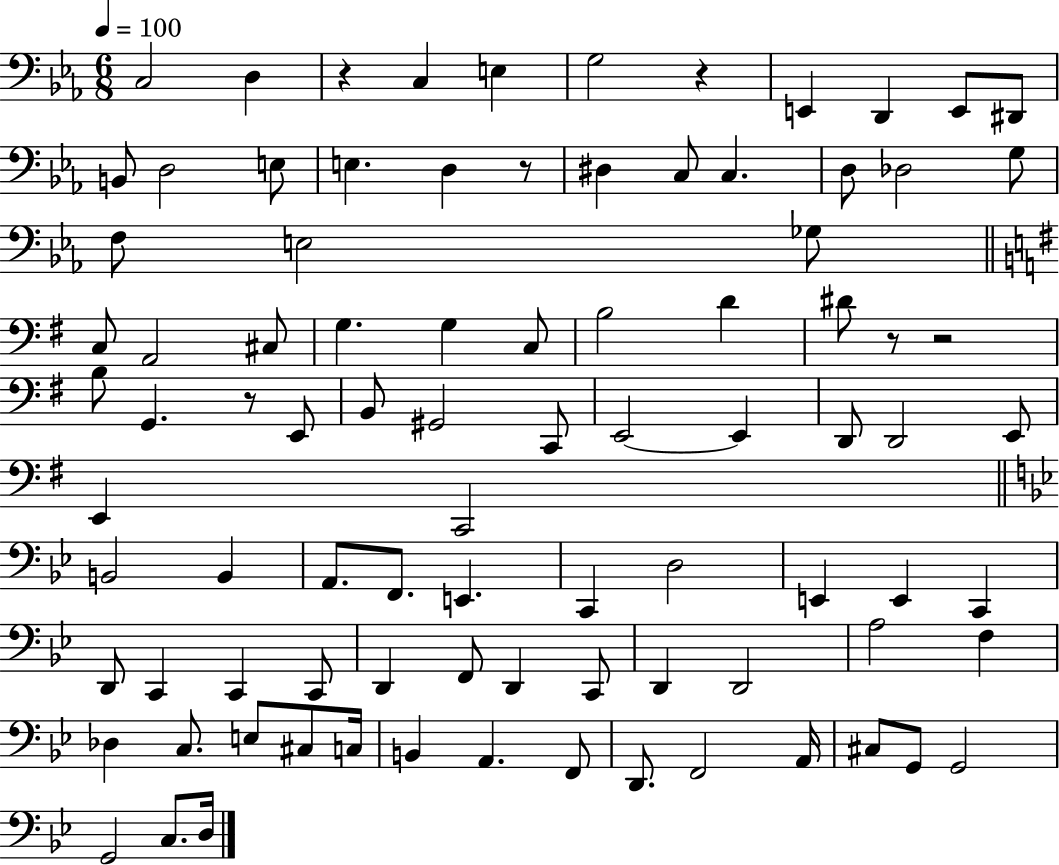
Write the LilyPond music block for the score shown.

{
  \clef bass
  \numericTimeSignature
  \time 6/8
  \key ees \major
  \tempo 4 = 100
  c2 d4 | r4 c4 e4 | g2 r4 | e,4 d,4 e,8 dis,8 | \break b,8 d2 e8 | e4. d4 r8 | dis4 c8 c4. | d8 des2 g8 | \break f8 e2 ges8 | \bar "||" \break \key e \minor c8 a,2 cis8 | g4. g4 c8 | b2 d'4 | dis'8 r8 r2 | \break b8 g,4. r8 e,8 | b,8 gis,2 c,8 | e,2~ e,4 | d,8 d,2 e,8 | \break e,4 c,2 | \bar "||" \break \key bes \major b,2 b,4 | a,8. f,8. e,4. | c,4 d2 | e,4 e,4 c,4 | \break d,8 c,4 c,4 c,8 | d,4 f,8 d,4 c,8 | d,4 d,2 | a2 f4 | \break des4 c8. e8 cis8 c16 | b,4 a,4. f,8 | d,8. f,2 a,16 | cis8 g,8 g,2 | \break g,2 c8. d16 | \bar "|."
}